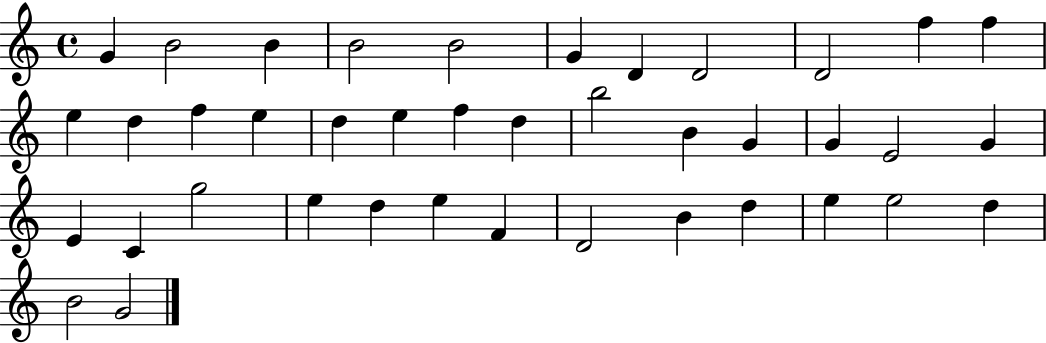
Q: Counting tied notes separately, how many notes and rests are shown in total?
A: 40